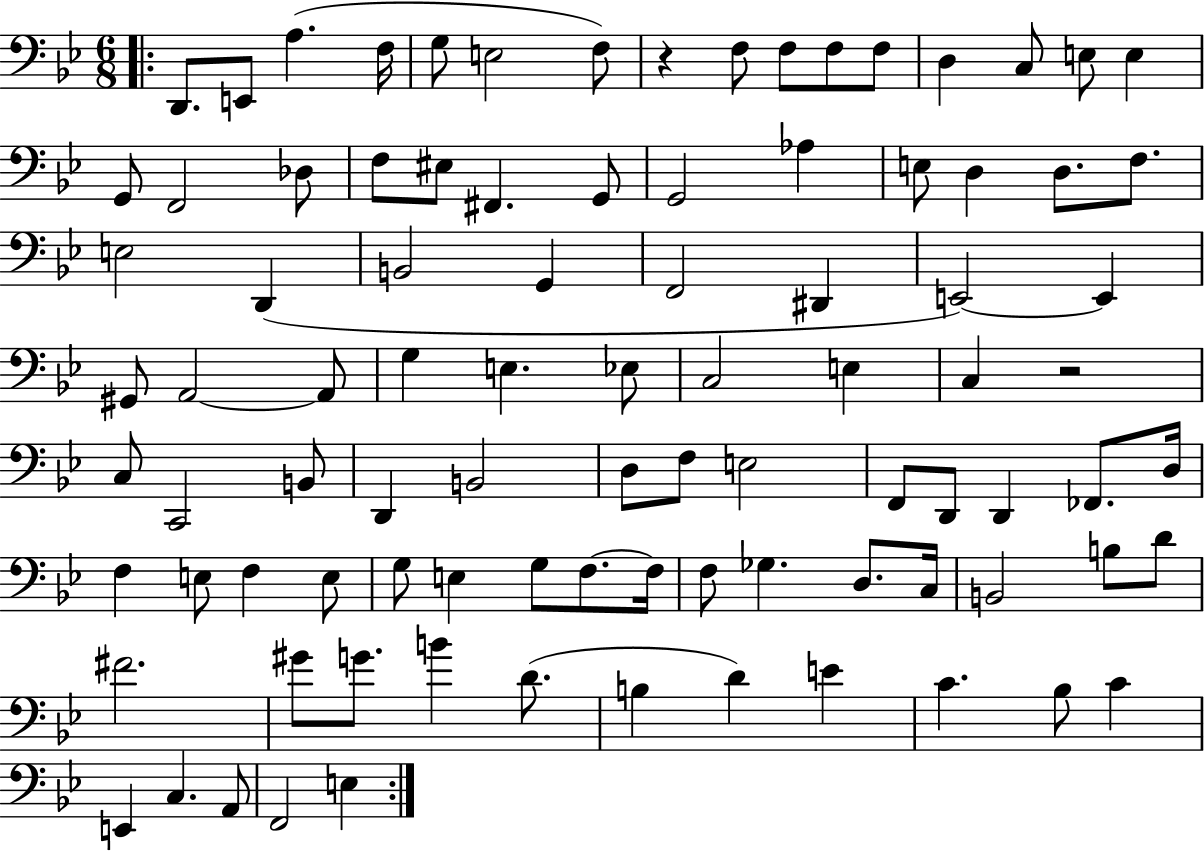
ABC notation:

X:1
T:
M:6/8
L:1/8
K:Bb clef=bass
|: D,,3/2 =E,, (A,3 F,/2 | G, =E,4 F,) | z2 F, F, F, F, | D,2 C, =E, =E,2 |
G,, F,,4 _D, | F, ^E, ^F,,3 G,, | G,,4 _A,2 | =E, D,2 D,3/2 F,3/2 |
=E,4 (D,,2 | =B,,4 G,,2 | F,,4 ^D,,2 | =E,,4-) =E,,2 |
^G,, A,,4- A,, | G,2 =E,3 _E, | C,4 =E,2 | C,2 z4 |
C, C,,4 =B,, | D,,2 =B,,4 | D, F, =E,4 | F,, D,, D,,2 _F,,3/2 D,/2 |
F,2 =E, F,2 =E, | G, =E,2 G, F,3/2- F,/2 | F, _G,3 D,3/2 C,/2 | =B,,4 =B, D |
^F6 | ^G =G3/2 =B2 (D3/2 | =B,2 D2) =E2 | C3 B, C2 |
=E,,2 C,3 A,, | F,,4 =E,2 :|